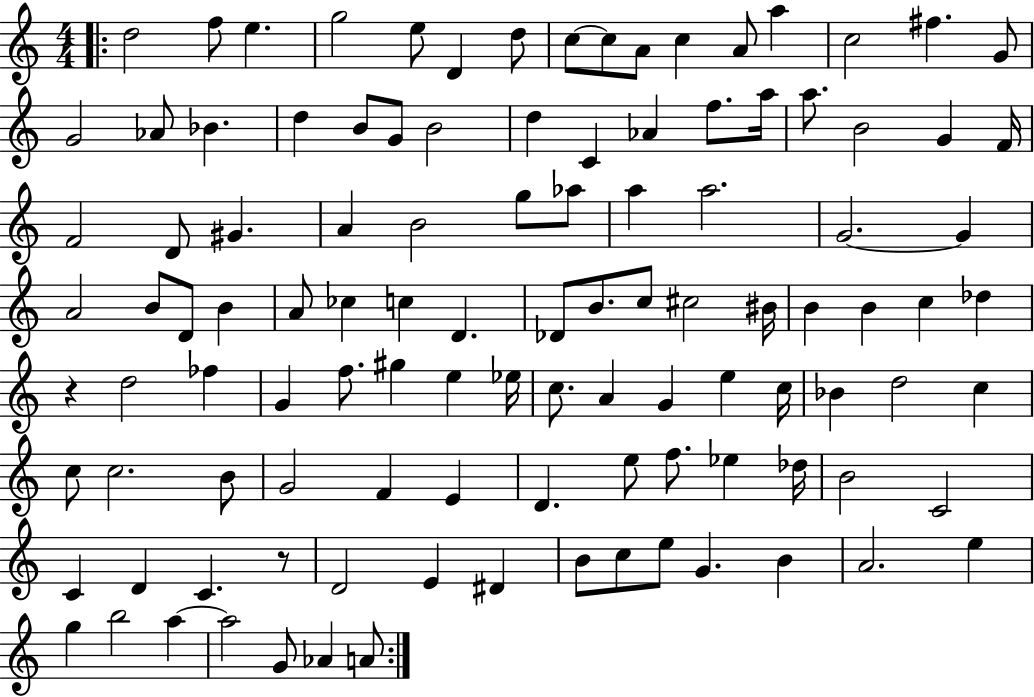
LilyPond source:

{
  \clef treble
  \numericTimeSignature
  \time 4/4
  \key c \major
  \repeat volta 2 { \bar ".|:" d''2 f''8 e''4. | g''2 e''8 d'4 d''8 | c''8~ c''8 a'8 c''4 a'8 a''4 | c''2 fis''4. g'8 | \break g'2 aes'8 bes'4. | d''4 b'8 g'8 b'2 | d''4 c'4 aes'4 f''8. a''16 | a''8. b'2 g'4 f'16 | \break f'2 d'8 gis'4. | a'4 b'2 g''8 aes''8 | a''4 a''2. | g'2.~ g'4 | \break a'2 b'8 d'8 b'4 | a'8 ces''4 c''4 d'4. | des'8 b'8. c''8 cis''2 bis'16 | b'4 b'4 c''4 des''4 | \break r4 d''2 fes''4 | g'4 f''8. gis''4 e''4 ees''16 | c''8. a'4 g'4 e''4 c''16 | bes'4 d''2 c''4 | \break c''8 c''2. b'8 | g'2 f'4 e'4 | d'4. e''8 f''8. ees''4 des''16 | b'2 c'2 | \break c'4 d'4 c'4. r8 | d'2 e'4 dis'4 | b'8 c''8 e''8 g'4. b'4 | a'2. e''4 | \break g''4 b''2 a''4~ | a''2 g'8 aes'4 a'8 | }
}